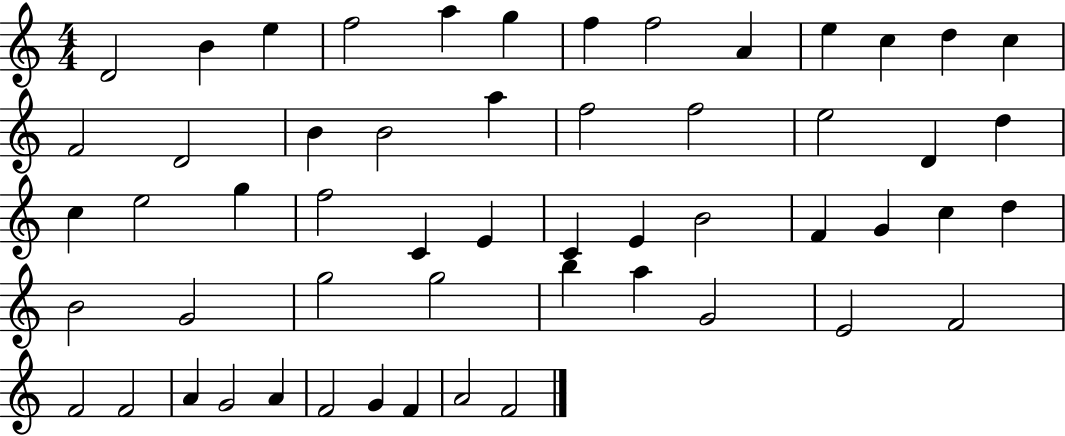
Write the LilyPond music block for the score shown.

{
  \clef treble
  \numericTimeSignature
  \time 4/4
  \key c \major
  d'2 b'4 e''4 | f''2 a''4 g''4 | f''4 f''2 a'4 | e''4 c''4 d''4 c''4 | \break f'2 d'2 | b'4 b'2 a''4 | f''2 f''2 | e''2 d'4 d''4 | \break c''4 e''2 g''4 | f''2 c'4 e'4 | c'4 e'4 b'2 | f'4 g'4 c''4 d''4 | \break b'2 g'2 | g''2 g''2 | b''4 a''4 g'2 | e'2 f'2 | \break f'2 f'2 | a'4 g'2 a'4 | f'2 g'4 f'4 | a'2 f'2 | \break \bar "|."
}